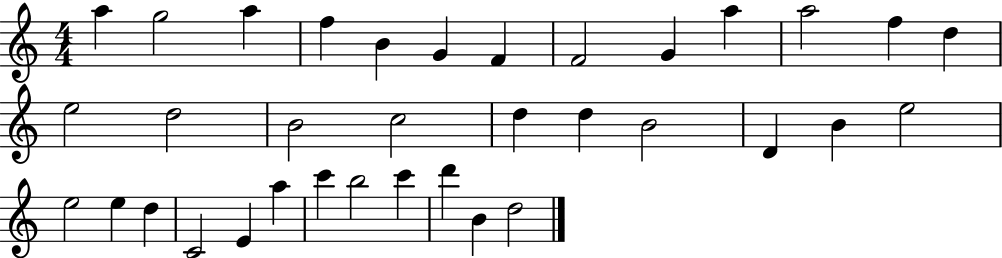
X:1
T:
M:4/4
L:1/8
K:C
a2 g4 a2 | f2 B2 G2 F2 | F4 G2 a2 | a4 f2 d2 |
e4 d4 | B4 c4 | d2 d2 B4 | D2 B2 e4 |
e4 e2 d2 | C4 E2 a2 | c'2 b4 c'2 | d'2 B2 d4 |]